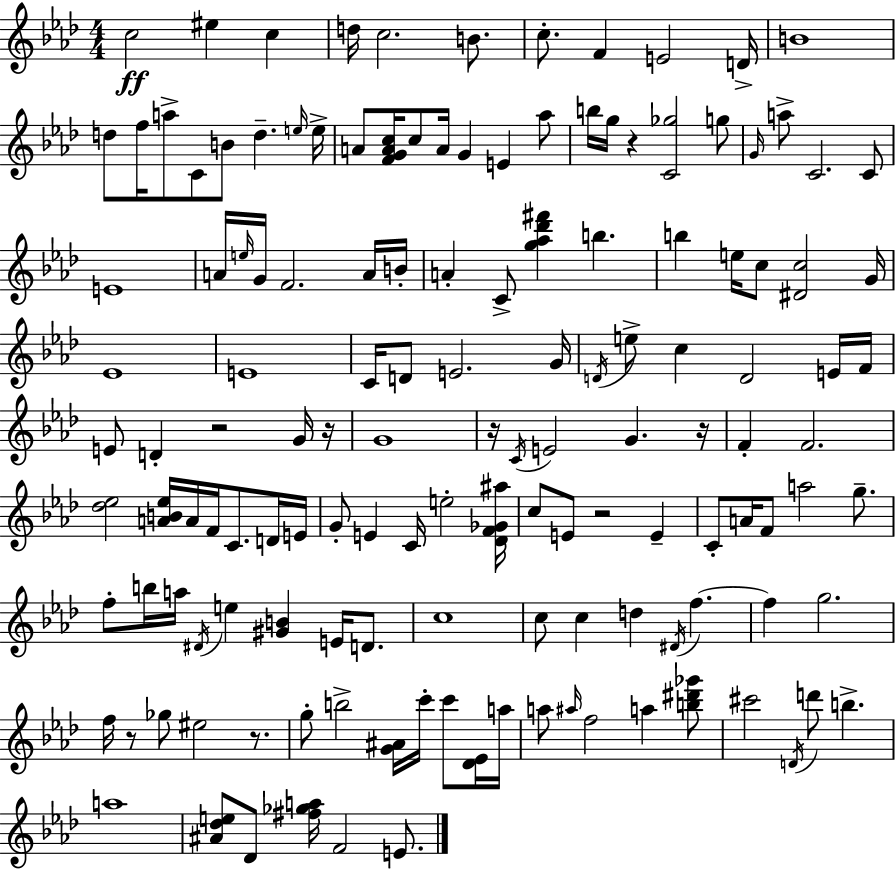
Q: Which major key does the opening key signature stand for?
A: Ab major